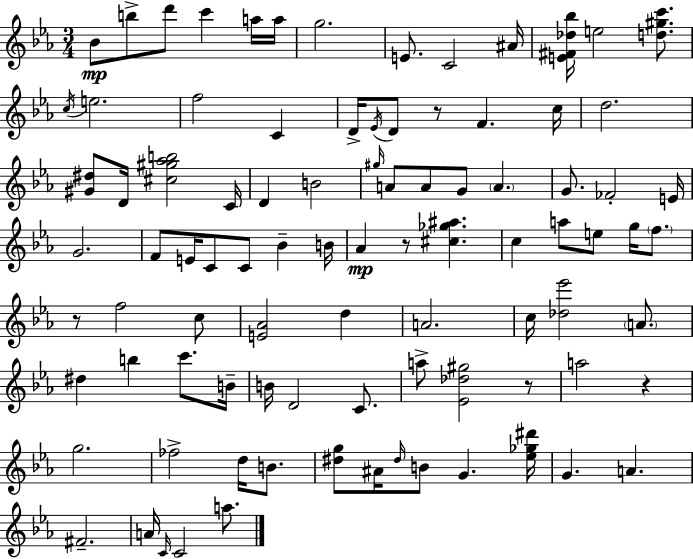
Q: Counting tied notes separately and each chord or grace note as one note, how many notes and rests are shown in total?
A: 91